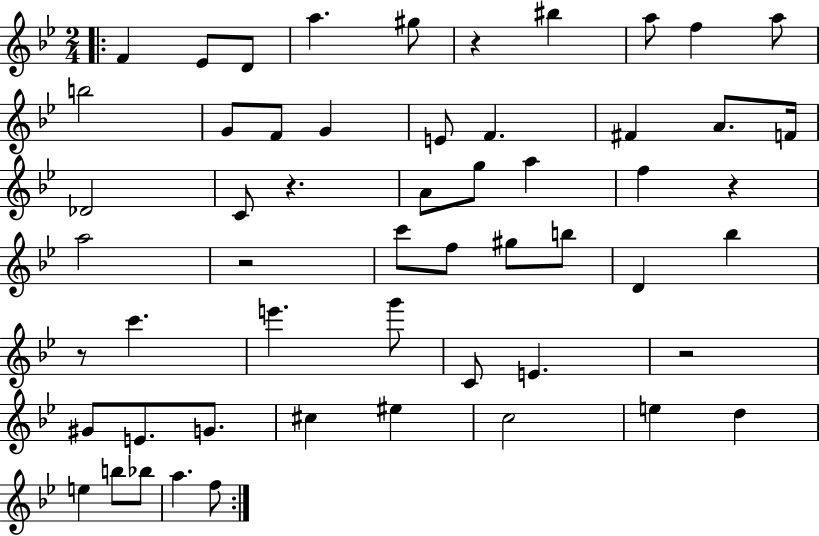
{
  \clef treble
  \numericTimeSignature
  \time 2/4
  \key bes \major
  \repeat volta 2 { \bar ".|:" f'4 ees'8 d'8 | a''4. gis''8 | r4 bis''4 | a''8 f''4 a''8 | \break b''2 | g'8 f'8 g'4 | e'8 f'4. | fis'4 a'8. f'16 | \break des'2 | c'8 r4. | a'8 g''8 a''4 | f''4 r4 | \break a''2 | r2 | c'''8 f''8 gis''8 b''8 | d'4 bes''4 | \break r8 c'''4. | e'''4. g'''8 | c'8 e'4. | r2 | \break gis'8 e'8. g'8. | cis''4 eis''4 | c''2 | e''4 d''4 | \break e''4 b''8 bes''8 | a''4. f''8 | }
}